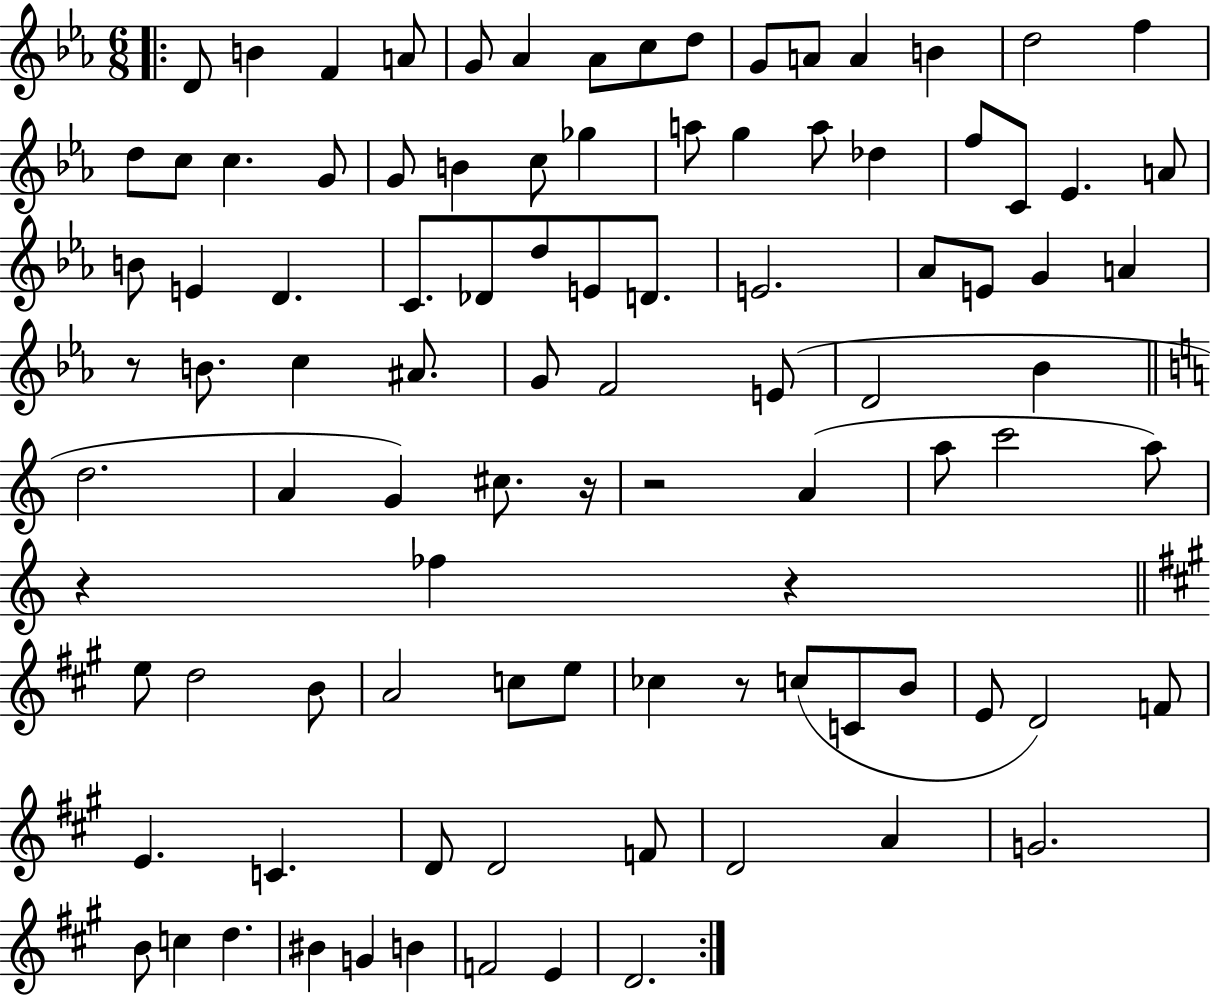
{
  \clef treble
  \numericTimeSignature
  \time 6/8
  \key ees \major
  \repeat volta 2 { \bar ".|:" d'8 b'4 f'4 a'8 | g'8 aes'4 aes'8 c''8 d''8 | g'8 a'8 a'4 b'4 | d''2 f''4 | \break d''8 c''8 c''4. g'8 | g'8 b'4 c''8 ges''4 | a''8 g''4 a''8 des''4 | f''8 c'8 ees'4. a'8 | \break b'8 e'4 d'4. | c'8. des'8 d''8 e'8 d'8. | e'2. | aes'8 e'8 g'4 a'4 | \break r8 b'8. c''4 ais'8. | g'8 f'2 e'8( | d'2 bes'4 | \bar "||" \break \key a \minor d''2. | a'4 g'4) cis''8. r16 | r2 a'4( | a''8 c'''2 a''8) | \break r4 fes''4 r4 | \bar "||" \break \key a \major e''8 d''2 b'8 | a'2 c''8 e''8 | ces''4 r8 c''8( c'8 b'8 | e'8 d'2) f'8 | \break e'4. c'4. | d'8 d'2 f'8 | d'2 a'4 | g'2. | \break b'8 c''4 d''4. | bis'4 g'4 b'4 | f'2 e'4 | d'2. | \break }
}